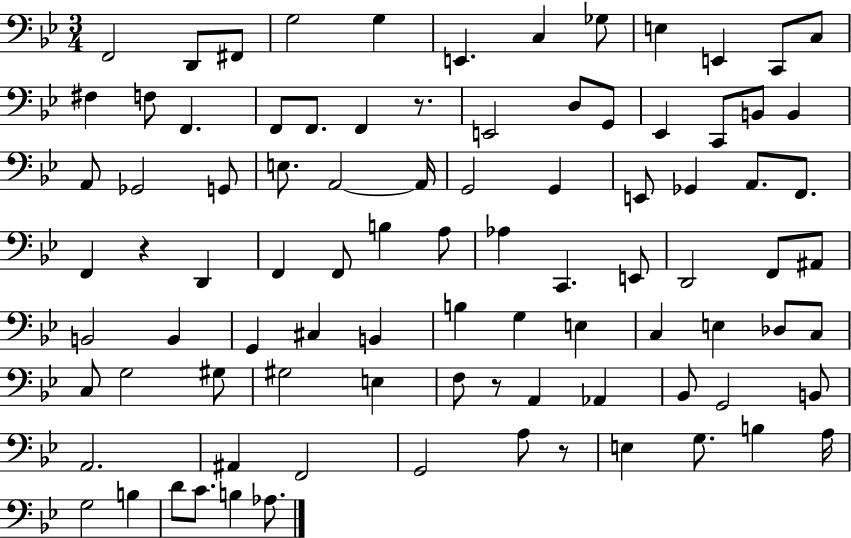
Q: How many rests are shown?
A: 4